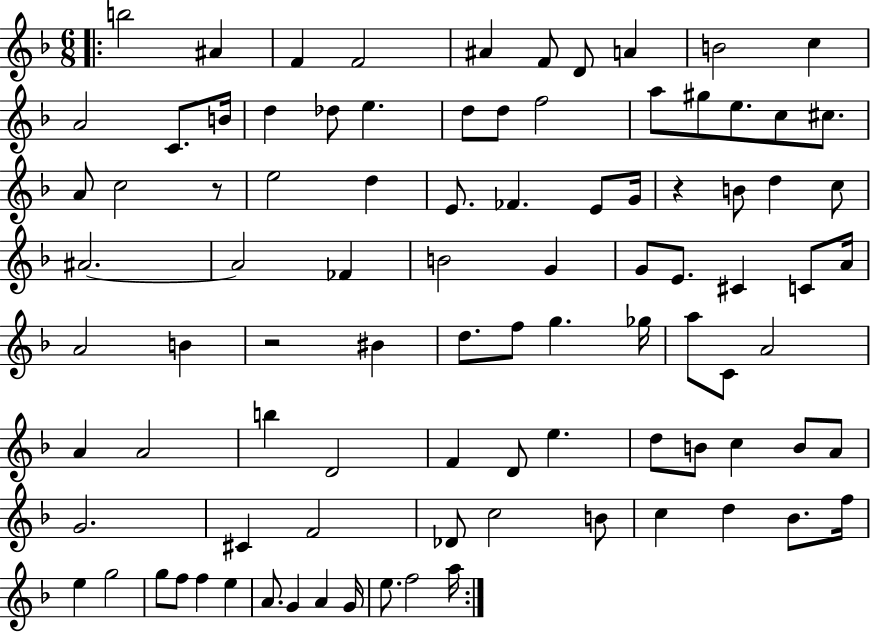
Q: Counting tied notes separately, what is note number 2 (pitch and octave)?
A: A#4